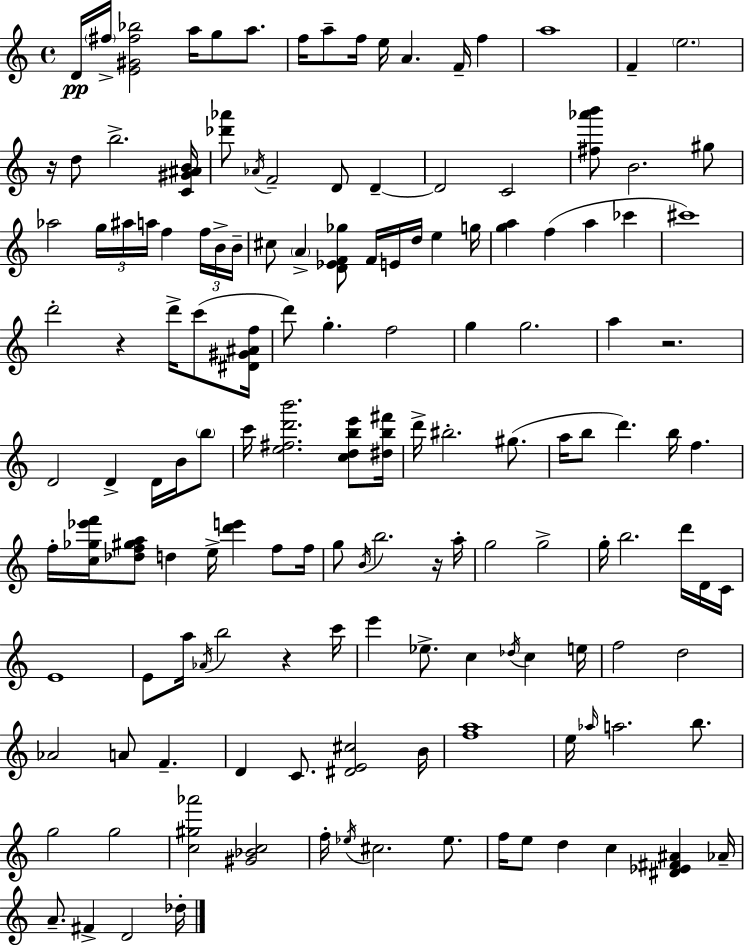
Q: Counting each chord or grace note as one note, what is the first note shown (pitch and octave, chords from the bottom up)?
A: D4